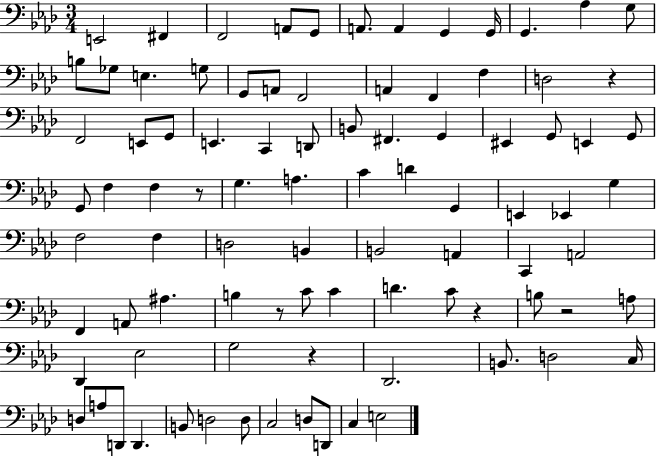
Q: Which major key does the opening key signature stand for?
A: Ab major